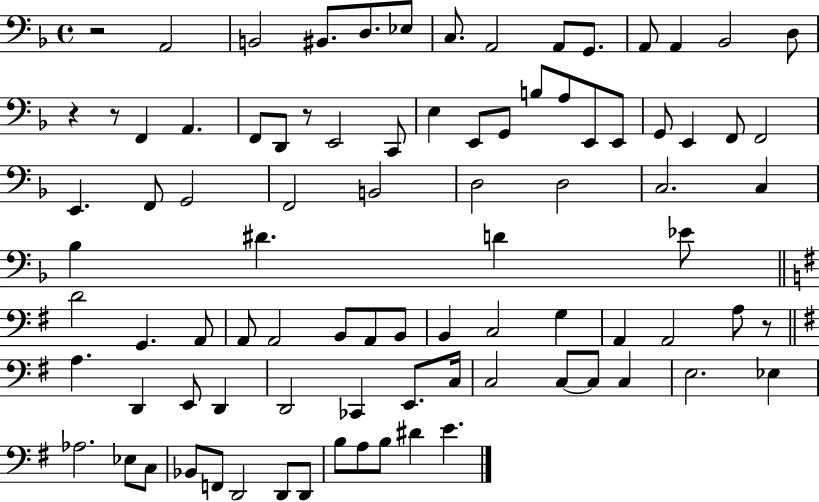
{
  \clef bass
  \time 4/4
  \defaultTimeSignature
  \key f \major
  r2 a,2 | b,2 bis,8. d8. ees8 | c8. a,2 a,8 g,8. | a,8 a,4 bes,2 d8 | \break r4 r8 f,4 a,4. | f,8 d,8 r8 e,2 c,8 | e4 e,8 g,8 b8 a8 e,8 e,8 | g,8 e,4 f,8 f,2 | \break e,4. f,8 g,2 | f,2 b,2 | d2 d2 | c2. c4 | \break bes4 dis'4. d'4 ees'8 | \bar "||" \break \key g \major d'2 g,4. a,8 | a,8 a,2 b,8 a,8 b,8 | b,4 c2 g4 | a,4 a,2 a8 r8 | \break \bar "||" \break \key g \major a4. d,4 e,8 d,4 | d,2 ces,4 e,8. c16 | c2 c8~ c8 c4 | e2. ees4 | \break aes2. ees8 c8 | bes,8 f,8 d,2 d,8 d,8 | b8 a8 b8 dis'4 e'4. | \bar "|."
}